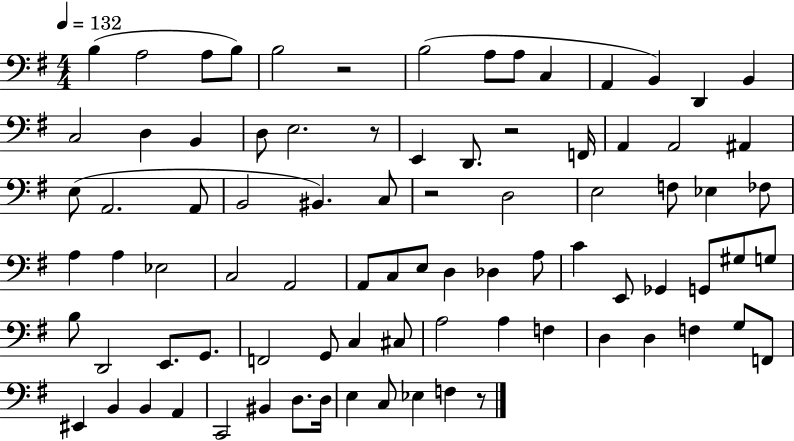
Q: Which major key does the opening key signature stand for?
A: G major